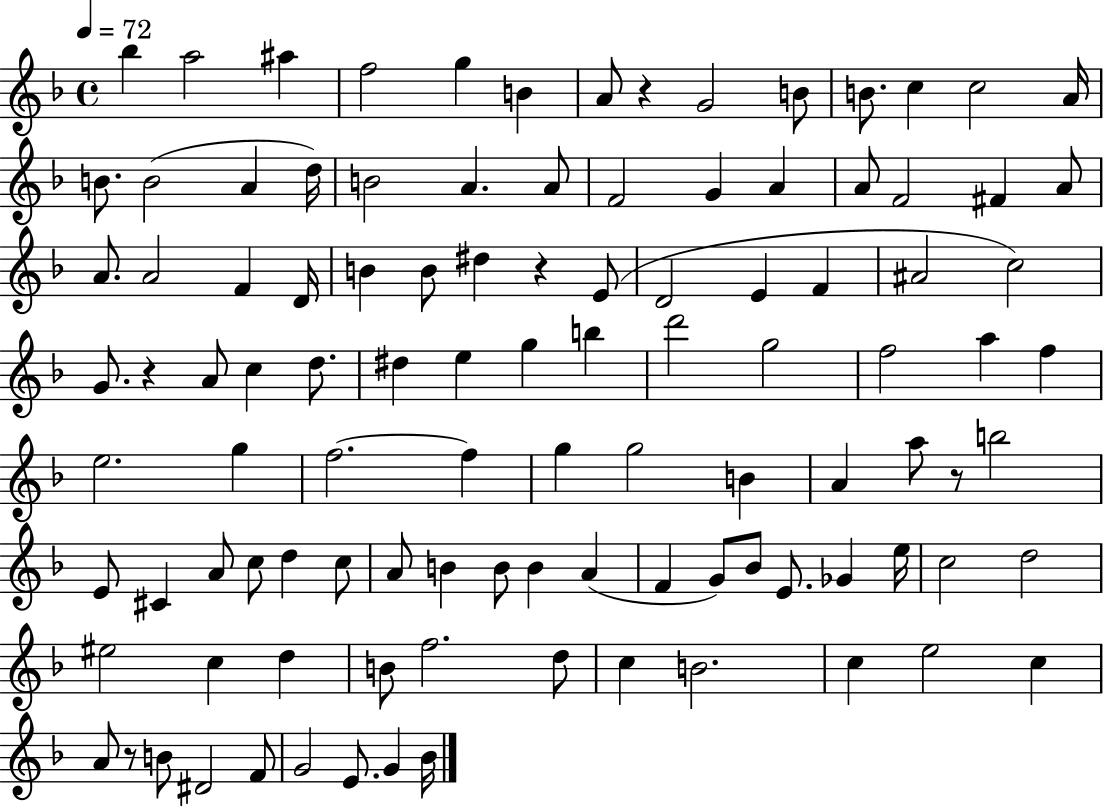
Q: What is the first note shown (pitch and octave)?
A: Bb5